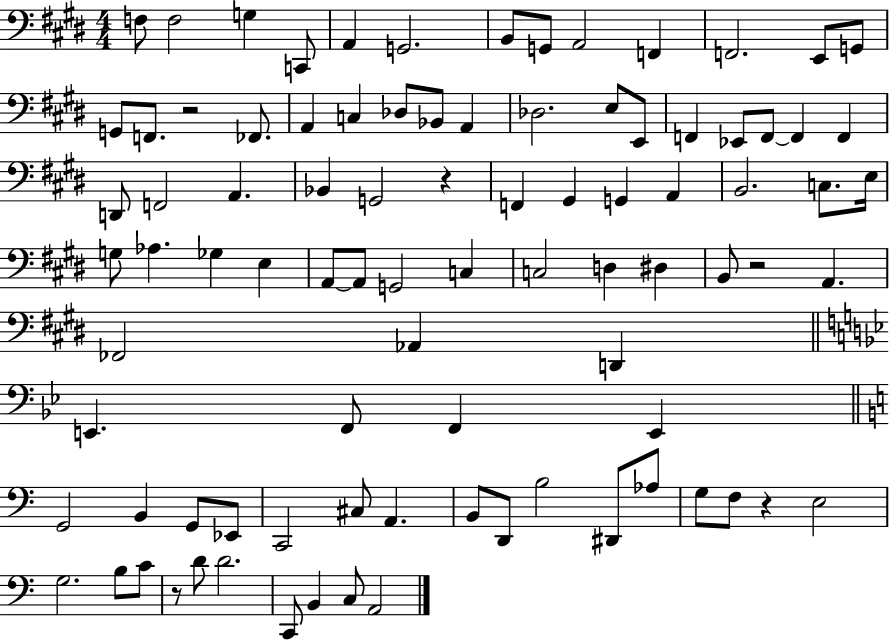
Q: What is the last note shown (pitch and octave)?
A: A2